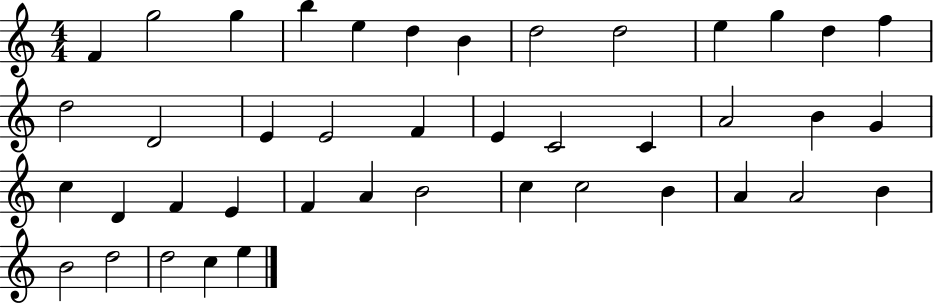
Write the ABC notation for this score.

X:1
T:
M:4/4
L:1/8
K:C
F2 g4 g2 | b2 e2 d2 B2 | d4 d4 | e2 g2 d2 f2 |
d4 D4 | E2 E4 F2 | E2 C4 C2 | A4 B2 G2 |
c2 D2 F2 E2 | F2 A2 B4 | c2 c4 B2 | A2 A4 B2 |
B4 d4 | d4 c2 e2 |]